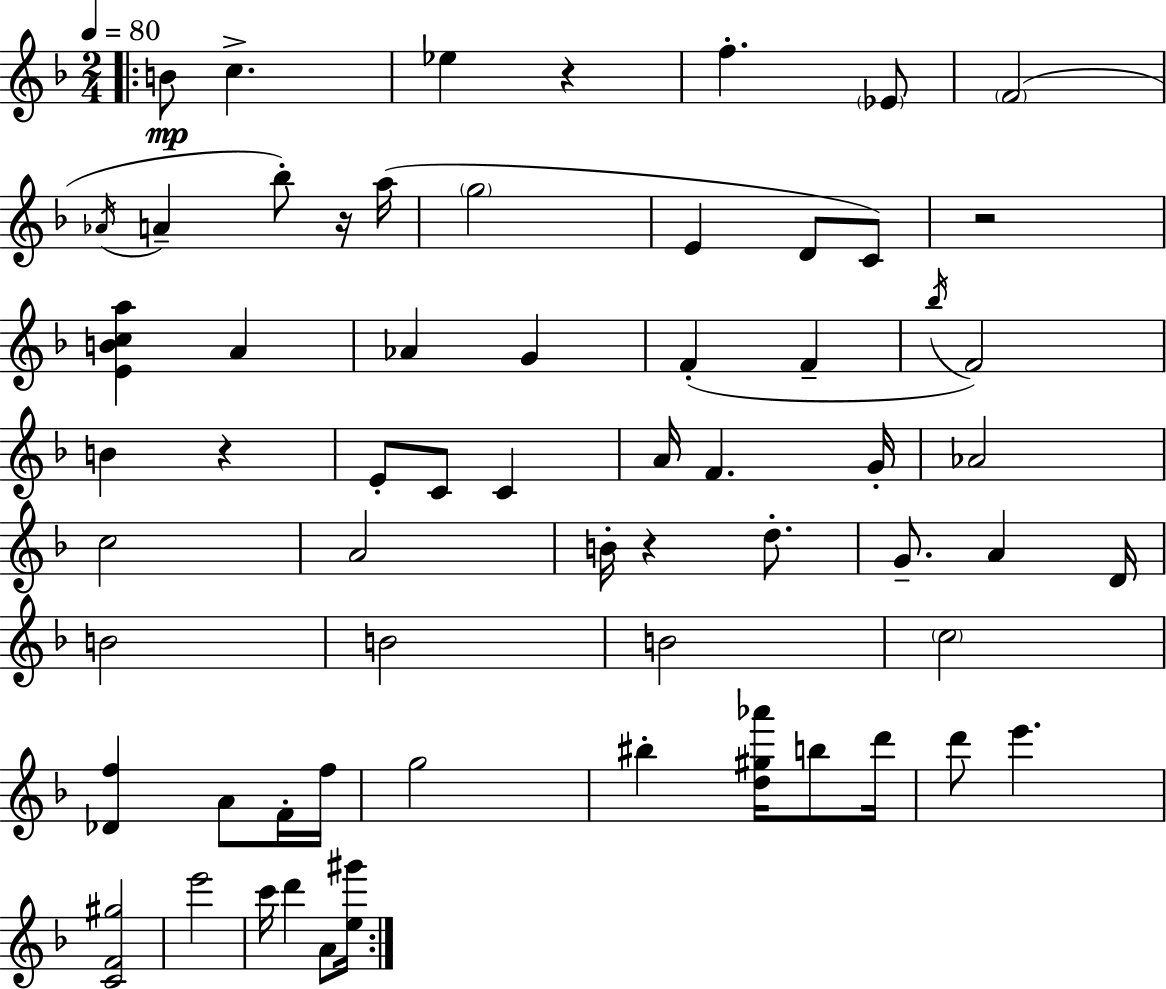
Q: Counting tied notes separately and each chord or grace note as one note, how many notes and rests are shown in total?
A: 63